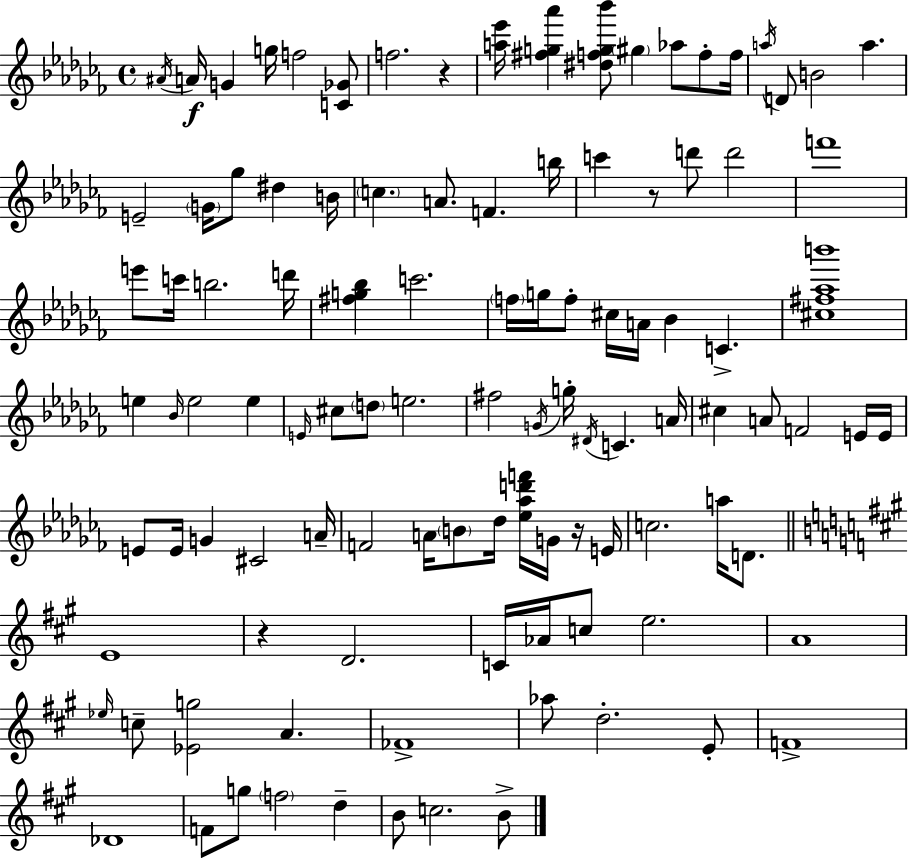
X:1
T:
M:C
L:1/8
K:Abm
{/^A/2} !f!=A/2 =G2 =g/2 =f4 [=C_G] | =f6 z2 | [=ae']/2 [^f=g_a']2 [^d=f=gb'] ^g2 _a .=f =f/2 | {/=a/2} =D =B4 =a3 |
!tenuto!=E4 =G/2 _g ^d2 =B/2 | =c3 =A3/2 =F3 =b/2 | =c'2 z =d' =d'4 | =f'8 |
=e' =c'/2 =b6 =d'/2 | [^f=gb]2 =c'6 | =f/2 =g/2 .=f ^c/2 =A/2 B2 !accent!=C3 | [^c^fa=b']8 |
=e2 {B/2} =e4 =e2 | {=E/2} ^c =d =e6 | ^f4 {/=G/2} .=g/2 {/^D/2} =C3 =A/2 | ^c2 =A =F4 =E/2 =E/2 |
=E =E/2 =G2 ^C4 !tenuto!=A/2 | =F4 =A/2 =B d/2 [e_a=d'=f']/2 =G/2 z/2 =E/2 | =c6 =a/2 =D3/2 ||
K:A
E8 | z2 D6 | =C/2 _A/2 =c e6 | A8 |
{_e/2} !tenuto!=c [_E=g]4 A3 | !accent!_F8 | _a .d6 .E | !accent!=F8 |
_D8 | =F =g =f4 !tenuto!d2 | B =c6 !accent!B |]